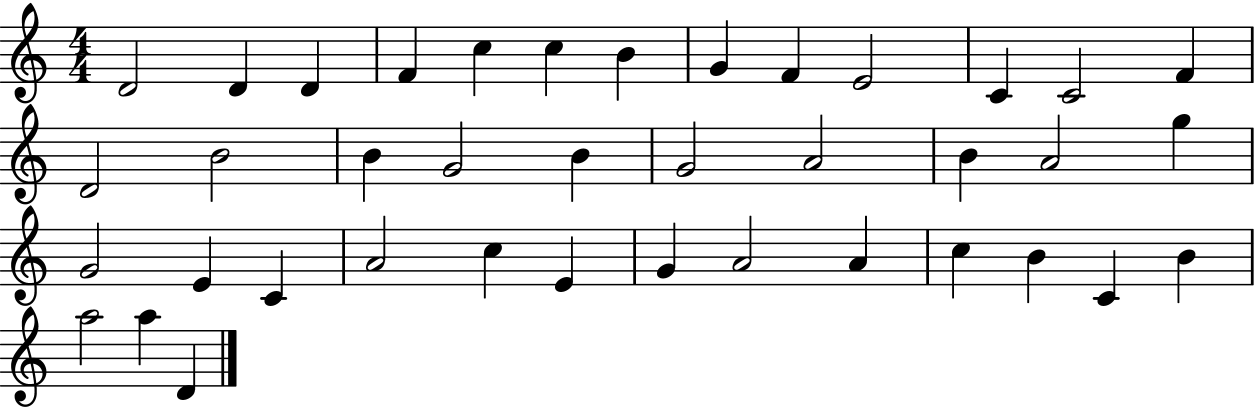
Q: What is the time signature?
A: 4/4